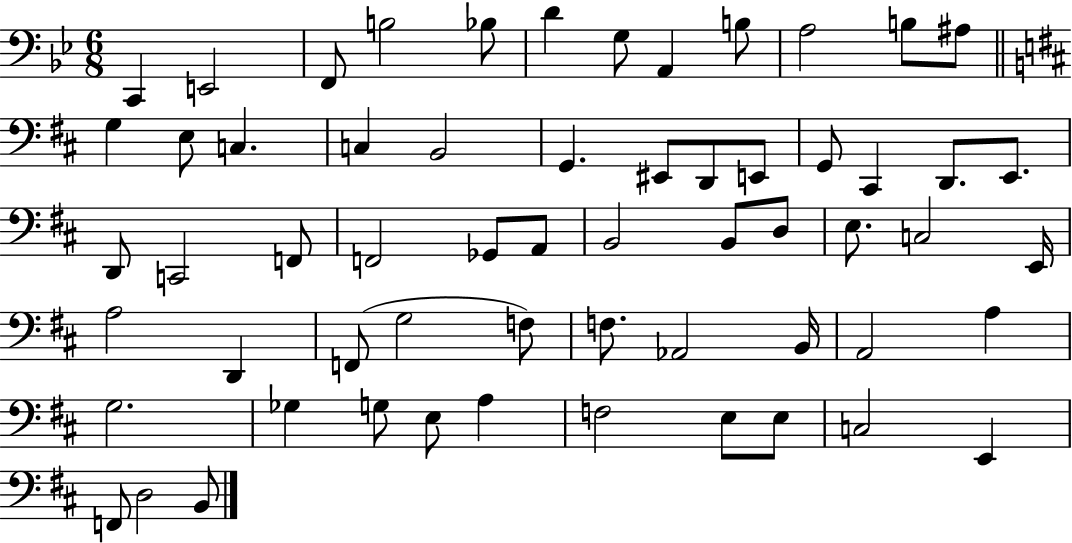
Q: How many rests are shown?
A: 0